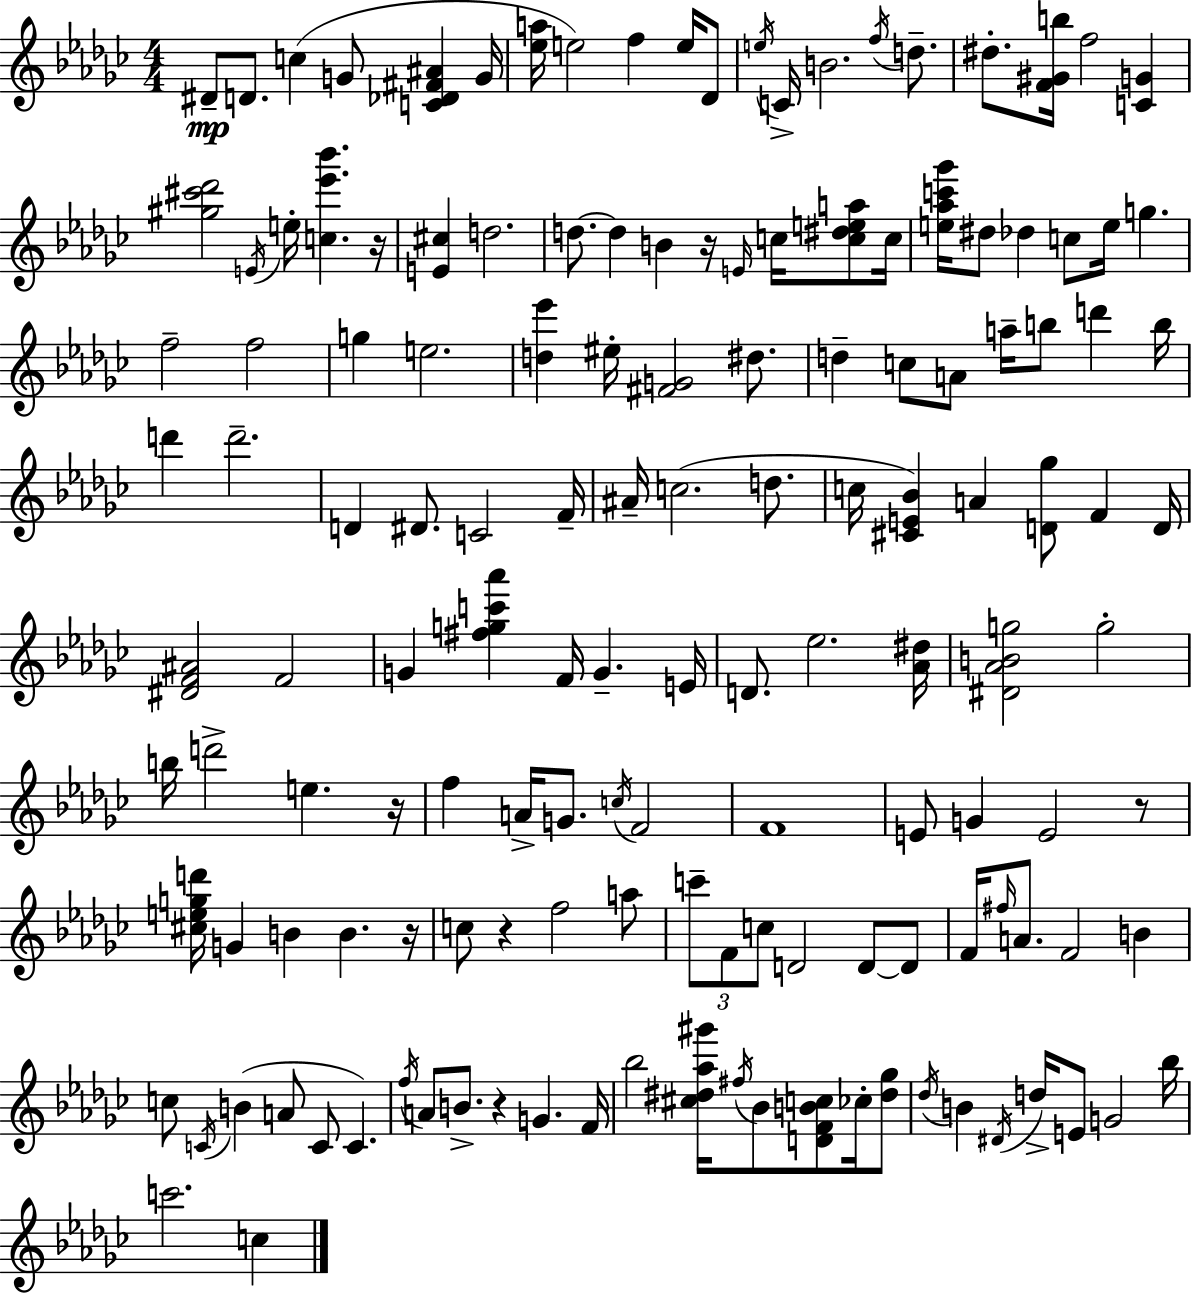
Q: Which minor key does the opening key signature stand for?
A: Eb minor